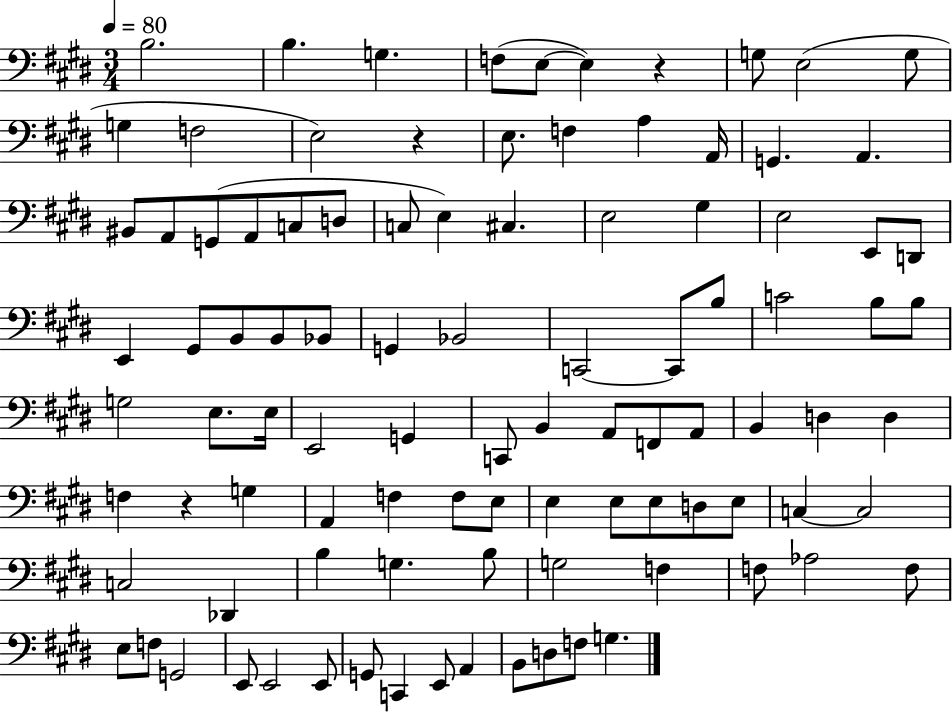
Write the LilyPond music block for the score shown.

{
  \clef bass
  \numericTimeSignature
  \time 3/4
  \key e \major
  \tempo 4 = 80
  b2. | b4. g4. | f8( e8~ e4) r4 | g8 e2( g8 | \break g4 f2 | e2) r4 | e8. f4 a4 a,16 | g,4. a,4. | \break bis,8 a,8 g,8( a,8 c8 d8 | c8 e4) cis4. | e2 gis4 | e2 e,8 d,8 | \break e,4 gis,8 b,8 b,8 bes,8 | g,4 bes,2 | c,2~ c,8 b8 | c'2 b8 b8 | \break g2 e8. e16 | e,2 g,4 | c,8 b,4 a,8 f,8 a,8 | b,4 d4 d4 | \break f4 r4 g4 | a,4 f4 f8 e8 | e4 e8 e8 d8 e8 | c4~ c2 | \break c2 des,4 | b4 g4. b8 | g2 f4 | f8 aes2 f8 | \break e8 f8 g,2 | e,8 e,2 e,8 | g,8 c,4 e,8 a,4 | b,8 d8 f8 g4. | \break \bar "|."
}